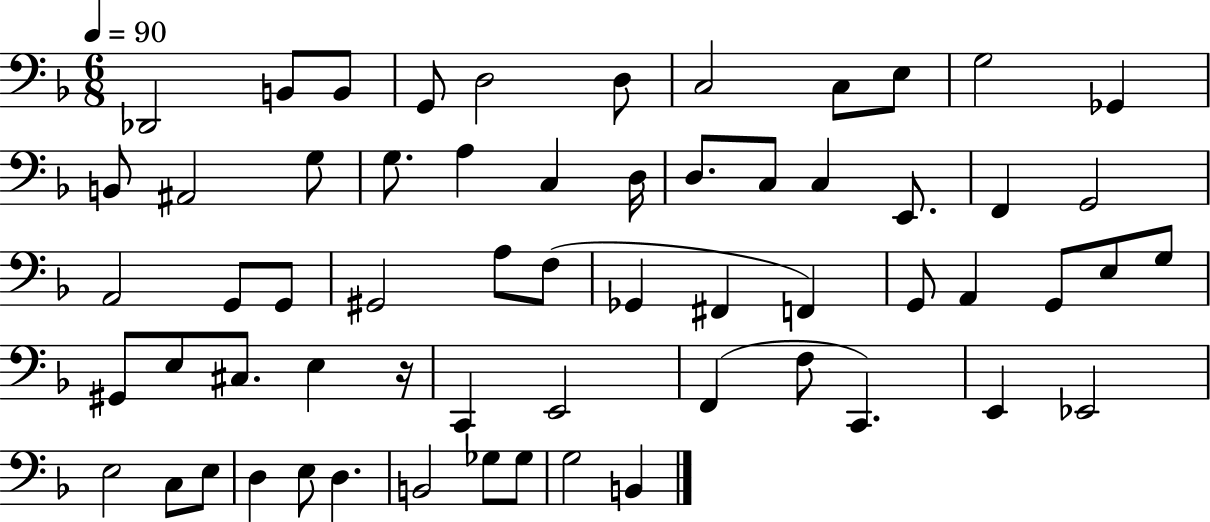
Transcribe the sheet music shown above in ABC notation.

X:1
T:
M:6/8
L:1/8
Q:1/4=90
K:F clef=bass
_D,,4 =B,, =B,, | G,, D,4 D, | C,4 C, E, | G,4 _G,,2 |
=B,, ^A,,4 G, | G,3/2 A,2 C,2 D,/2 | D,3/2 C, C,2 E,,3/2 | F,,2 G,,4 |
A,,4 G,, G,, | ^G,,4 A, (F, | _G,,2 ^F,,2 =F,,2) | G,, A,,2 G,, E, G, |
^G,, E, ^C,3/2 E,2 z/2 | C,,2 E,,4 | (F,,2 F, C,,3) | E,,2 _E,,4 |
E,4 C, E, | D,2 E, D,3 | =B,,4 _G, _G, | G,4 =B,,2 |]